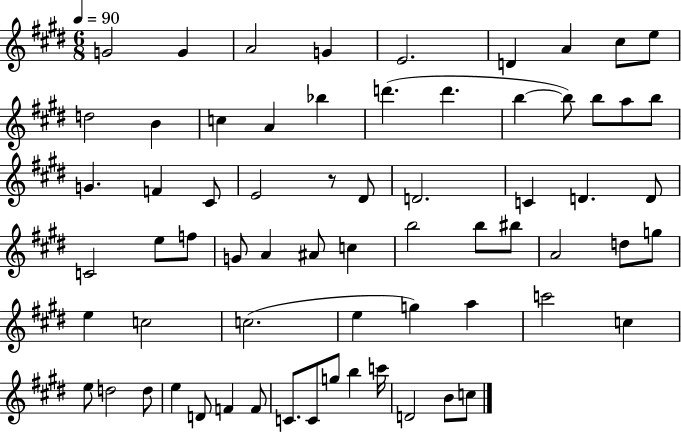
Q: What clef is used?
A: treble